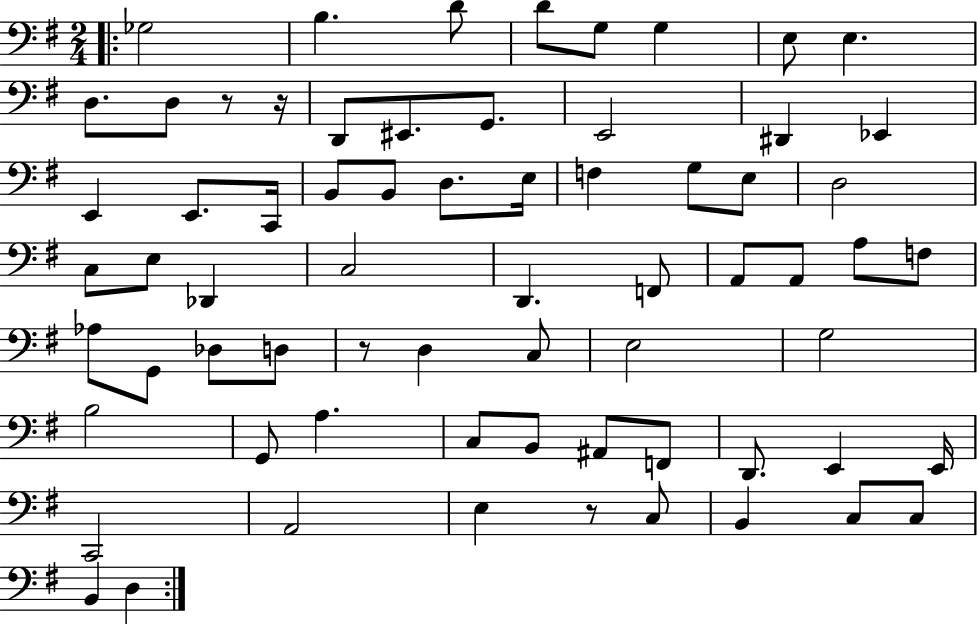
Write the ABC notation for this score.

X:1
T:
M:2/4
L:1/8
K:G clef=bass
|: _G,4 | B,3 D | D G, G,2 | E, E,3 |
D,3/2 D, z z/2 | D,, ^E,,3/2 G,,3/2 | E,,4 | ^D,,2 _E,,2 |
E,,2 E,,3/2 C,,/2 | B,, B,, D,3/2 E,/2 | =F,2 G, E, | D,4 |
C, E, _D,,2 | C,4 | D,,3 =F,, | A,, A,, A, =F, |
_A, G,, _D, =D, | z D,2 C, | E,4 | G,4 |
B,4 | G,, A,3 | C, B,, ^A,, =F,, | D,,3/2 E,,2 E,,/2 |
C,,4 | A,,4 | E,2 z C, | B,,2 C, C, |
B,,2 D,2 :|